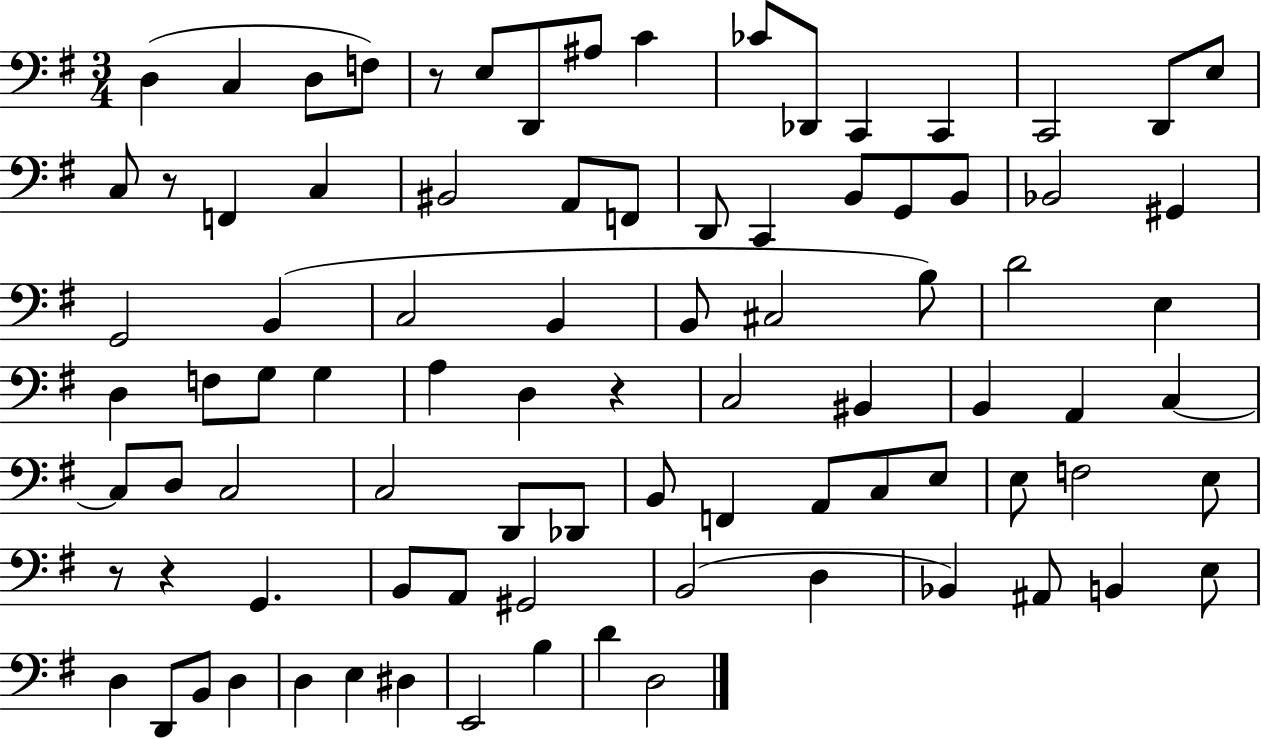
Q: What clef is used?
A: bass